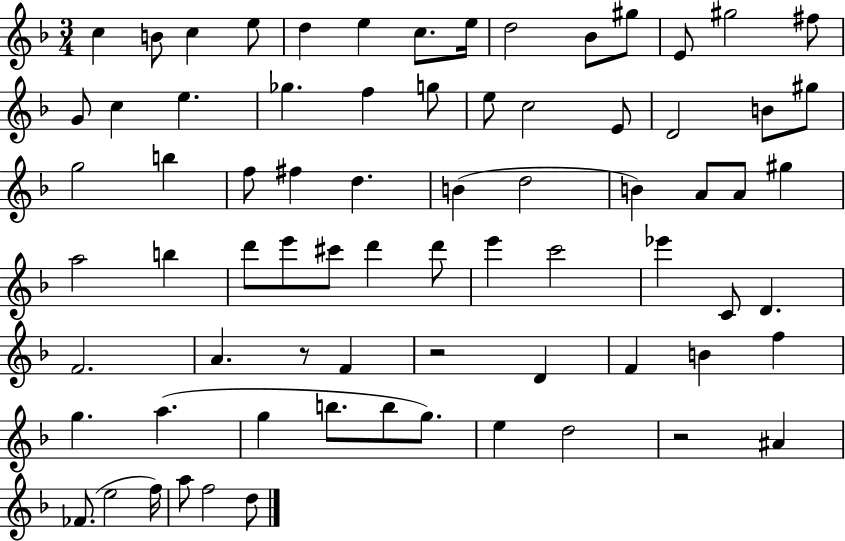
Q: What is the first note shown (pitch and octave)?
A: C5